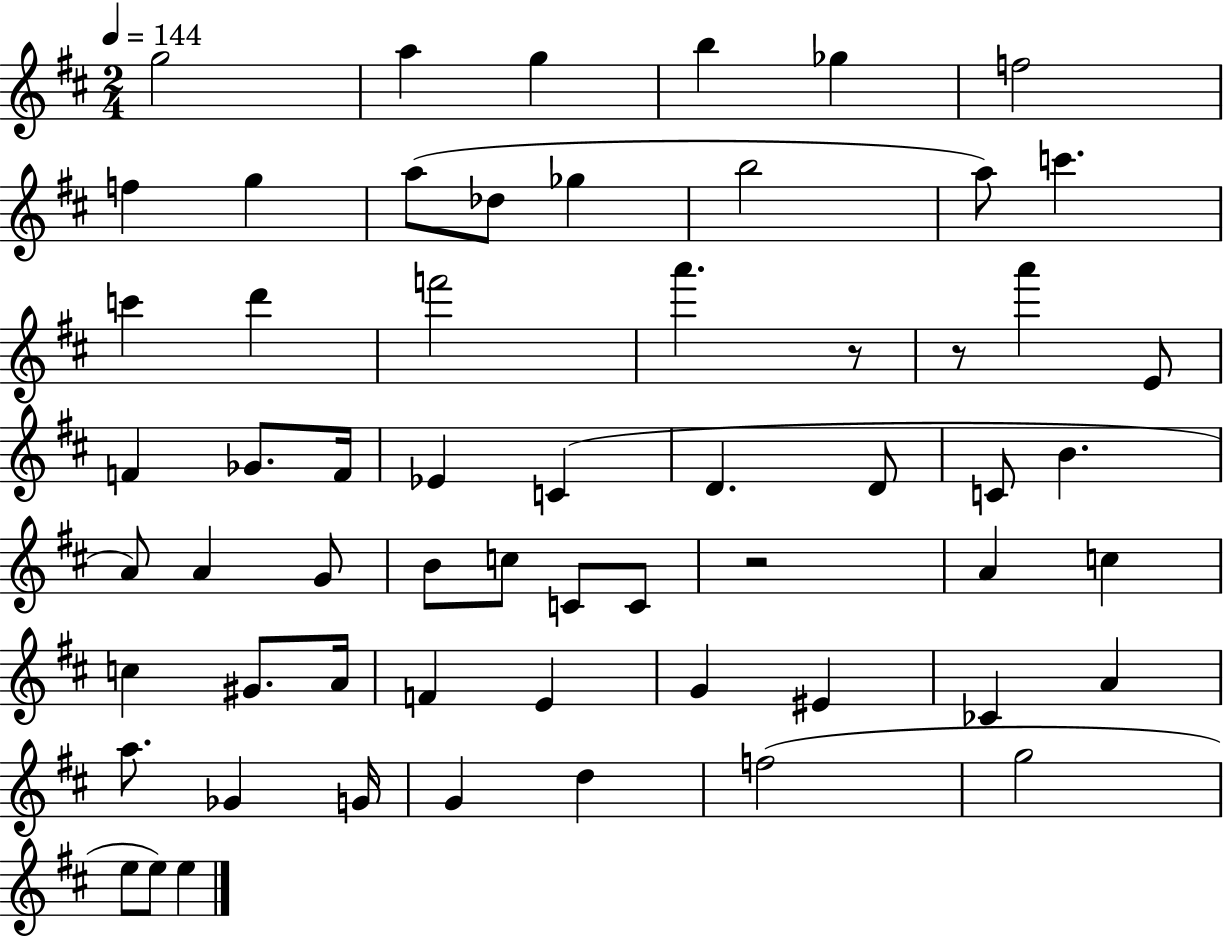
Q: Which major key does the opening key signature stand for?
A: D major